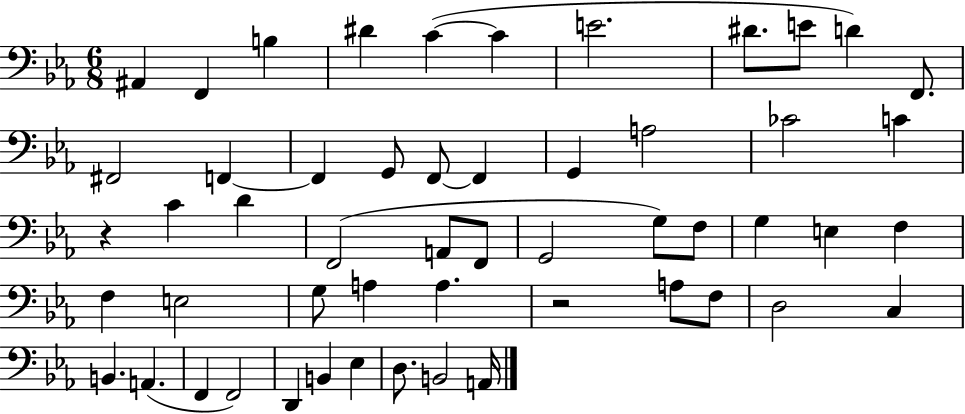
A#2/q F2/q B3/q D#4/q C4/q C4/q E4/h. D#4/e. E4/e D4/q F2/e. F#2/h F2/q F2/q G2/e F2/e F2/q G2/q A3/h Cb4/h C4/q R/q C4/q D4/q F2/h A2/e F2/e G2/h G3/e F3/e G3/q E3/q F3/q F3/q E3/h G3/e A3/q A3/q. R/h A3/e F3/e D3/h C3/q B2/q. A2/q. F2/q F2/h D2/q B2/q Eb3/q D3/e. B2/h A2/s